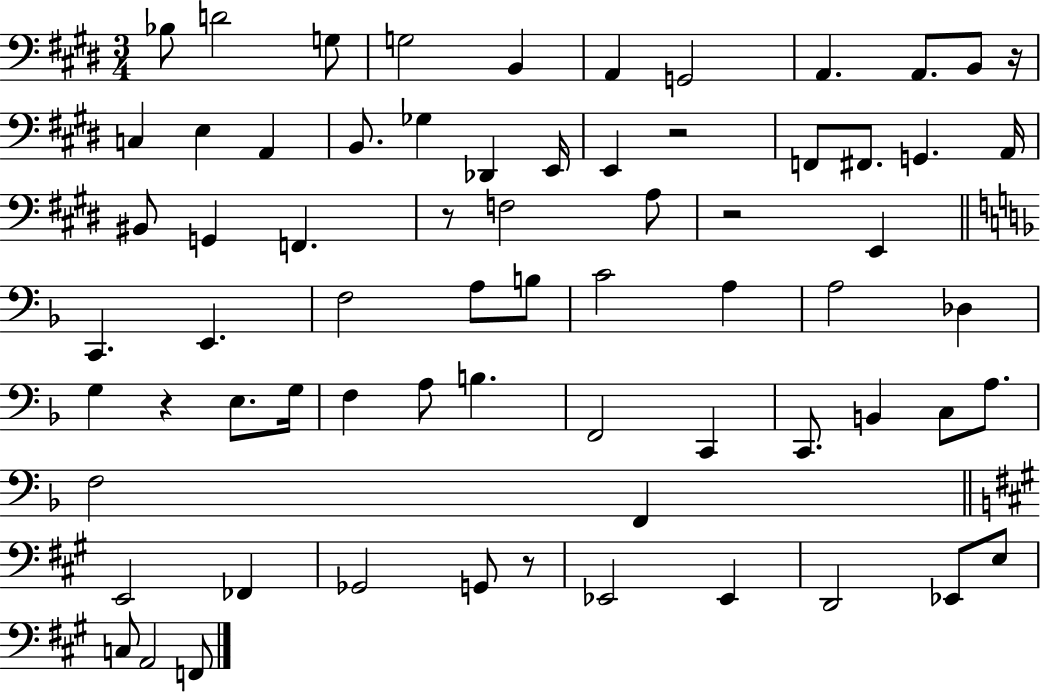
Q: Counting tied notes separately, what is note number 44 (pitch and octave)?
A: F2